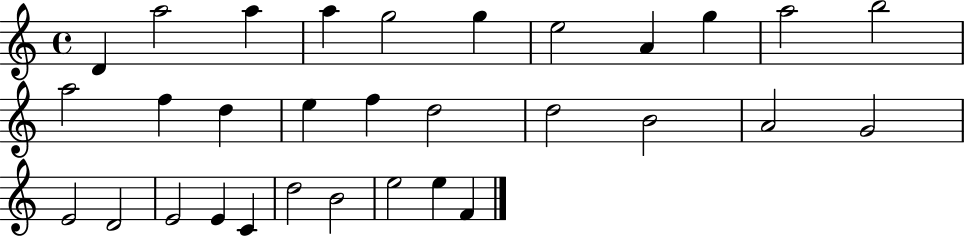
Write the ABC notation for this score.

X:1
T:
M:C
L:1/8
K:C
D2 a4 a2 | a2 g4 g2 | e4 A2 g2 | a4 b4 |
a4 f2 d2 | e2 f2 d4 | d4 B4 | A4 G4 |
E4 D4 | E4 E2 C2 | d4 B4 | e4 e2 F2 |]